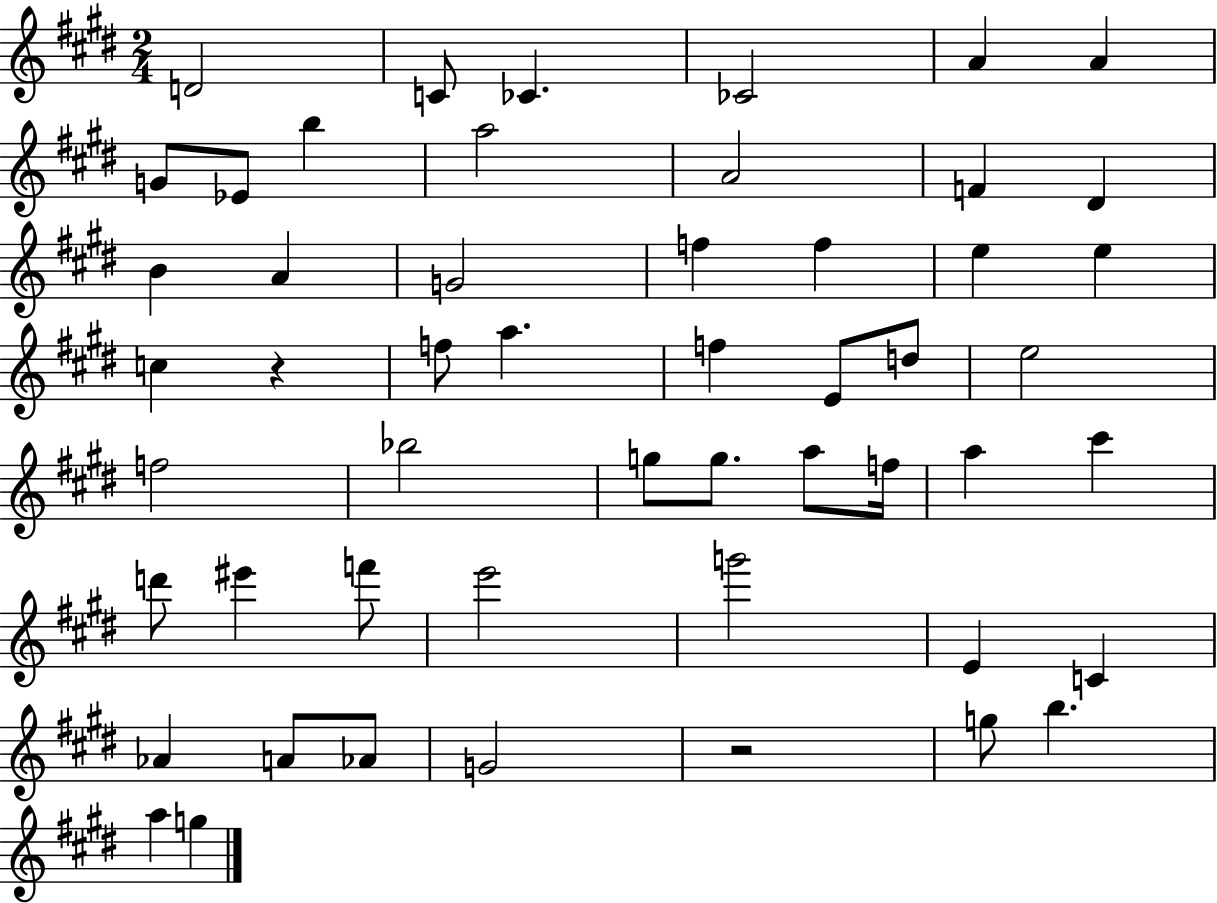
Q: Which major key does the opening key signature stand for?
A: E major